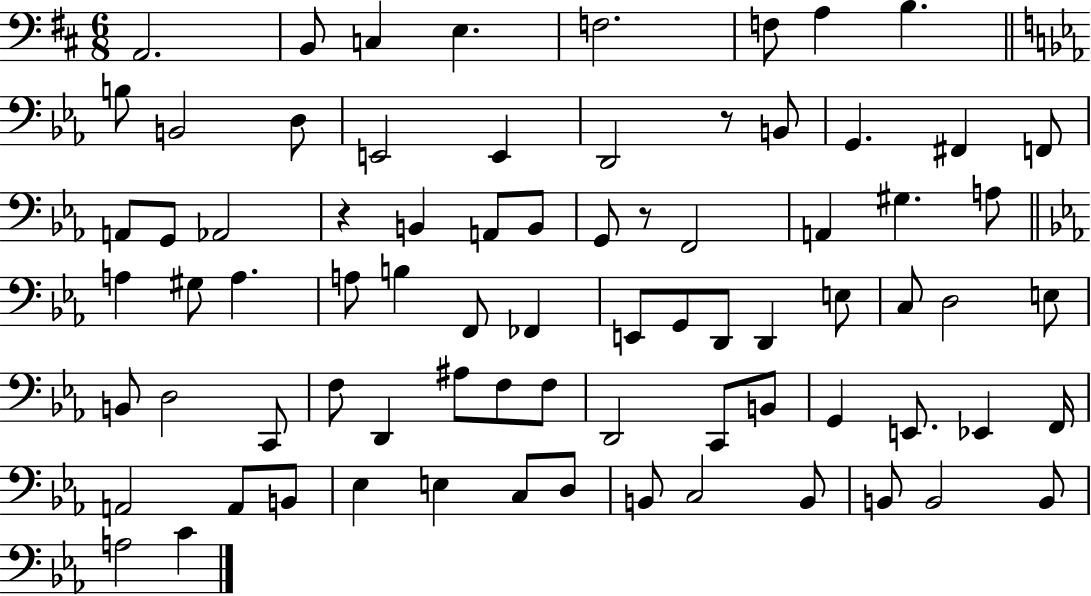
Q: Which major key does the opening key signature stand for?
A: D major